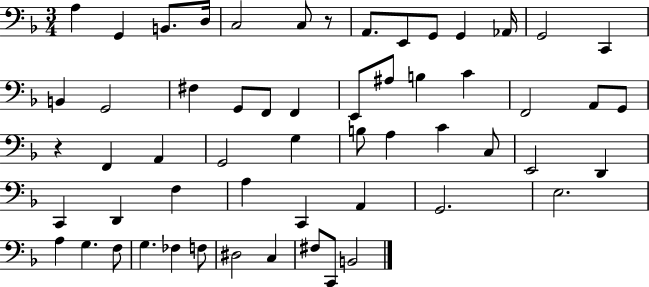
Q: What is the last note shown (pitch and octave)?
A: B2